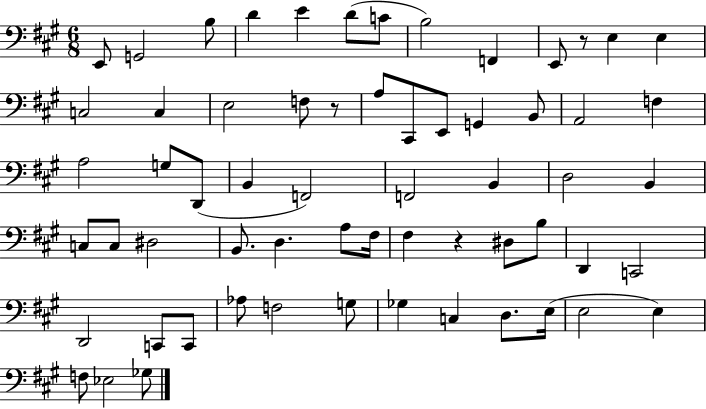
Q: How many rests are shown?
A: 3